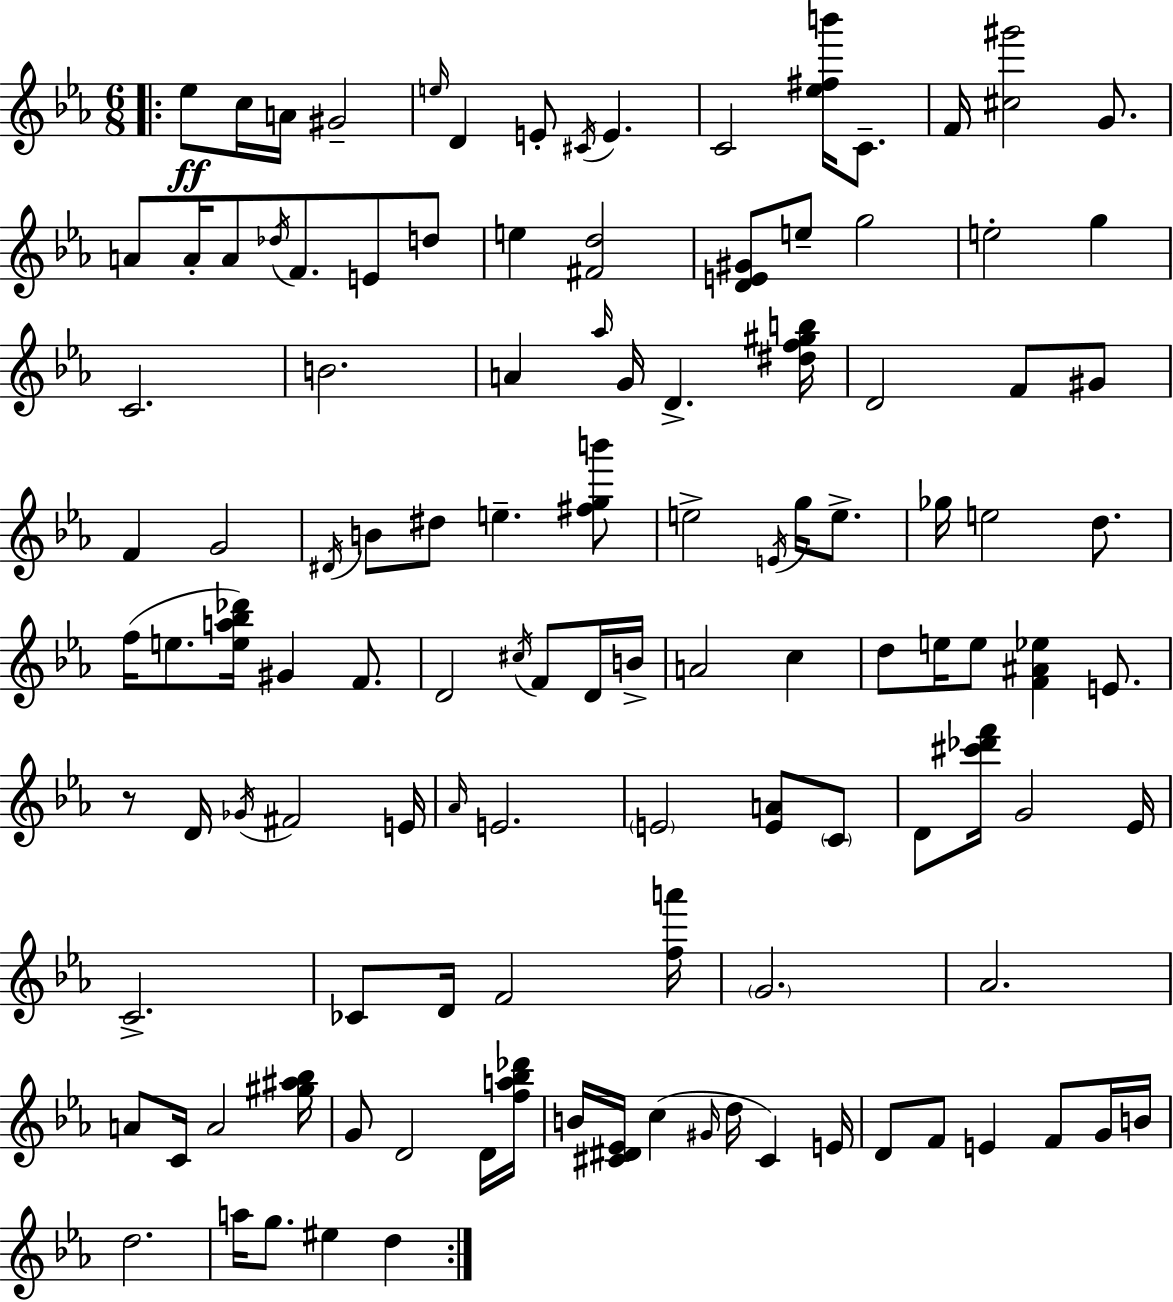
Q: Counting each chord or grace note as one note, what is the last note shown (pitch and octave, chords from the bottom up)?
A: D5